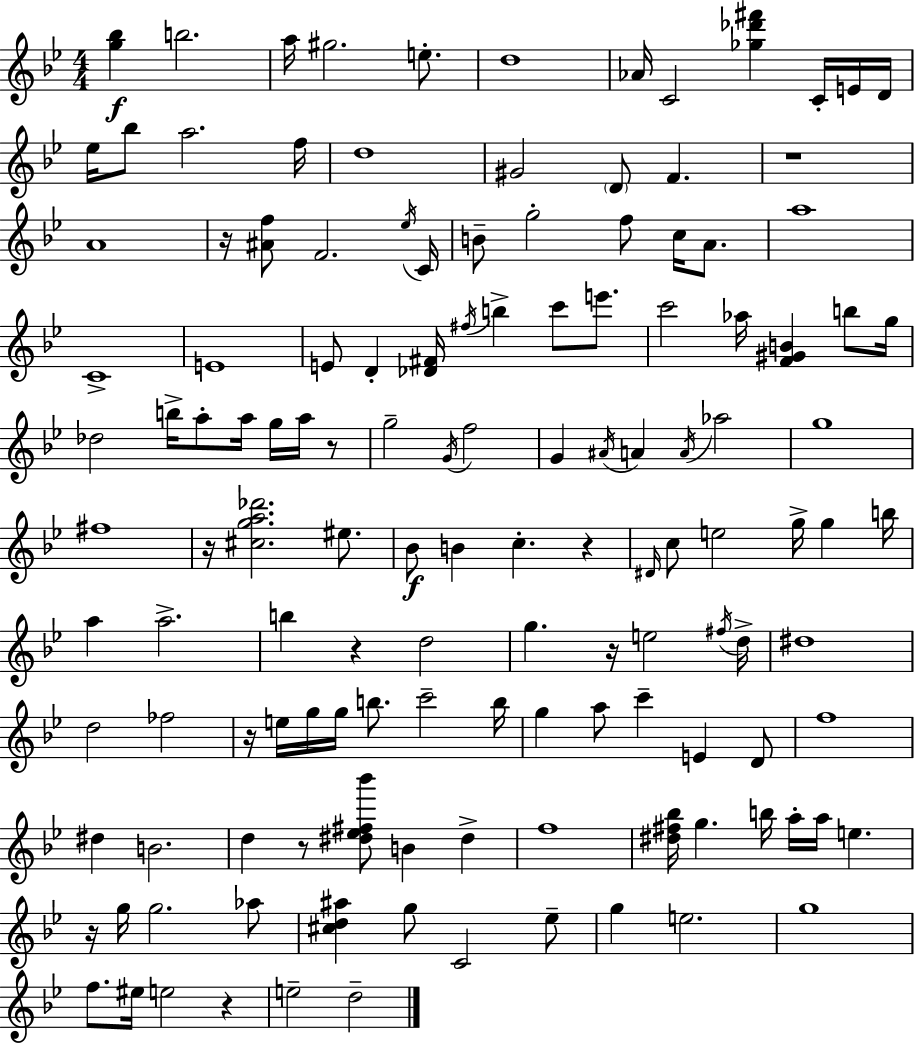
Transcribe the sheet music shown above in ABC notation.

X:1
T:
M:4/4
L:1/8
K:Gm
!f![gb]2 =b6 | a/2 ^g6 .=e3/2 | d8 | _A/2 C4 [_g_d'^f']2 .C/2 =E/2 =D/2 |
e/2 b a6 f/2 | d8 | ^G4 D F3 | z8 |
A8 | z/2 [^Af] F6 {/e/2} C/2 | !tenuto!=B .g4 f c/2 A3/2 | a8 |
!accent!C8 | =E8 | =E .D2 [_D^F]/2 {/^f/2} !accent!=b2 c' =e'3/2 | c'4 _a/2 [F^G=B]2 =b =g/2 |
_d4 !accent!=b/2 .a a/2 g/2 a/2 z | !tenuto!g4 {/G/2} f4 | G2 {/^A/2} =A2 {/=A/2} _a4 | g8 |
^f8 | z/2 [^cga_d']6 ^e3/2 | !f!B =B2 .c3 z2 | {^D/2} c =e4 !accent!g/2 g2 =b/2 |
a2 !accent!a6 | =b2 z2 d4 | g3 z/2 =e4 {/^f/2} !accent!d/2 | ^d8 |
d4 _f4 | z/2 =e/2 g/2 g/2 =b3/2 !tenuto!c'4 =b/2 | g2 a !tenuto!c'2 =E2 D | f8 |
^d2 =B6 | d2 z [^de^fb'] =B2 !accent!^d2 | f8 | [^d^fb]/2 g3 =b/2 .a/2 a/2 =e3 |
z/2 g/2 g6 _a | [^cd^a]2 g =C4 !tenuto!e | g2 =e6 | g8 |
f3/2 ^e/2 =e4 z2 | !tenuto!=e4 !tenuto!d4 |]